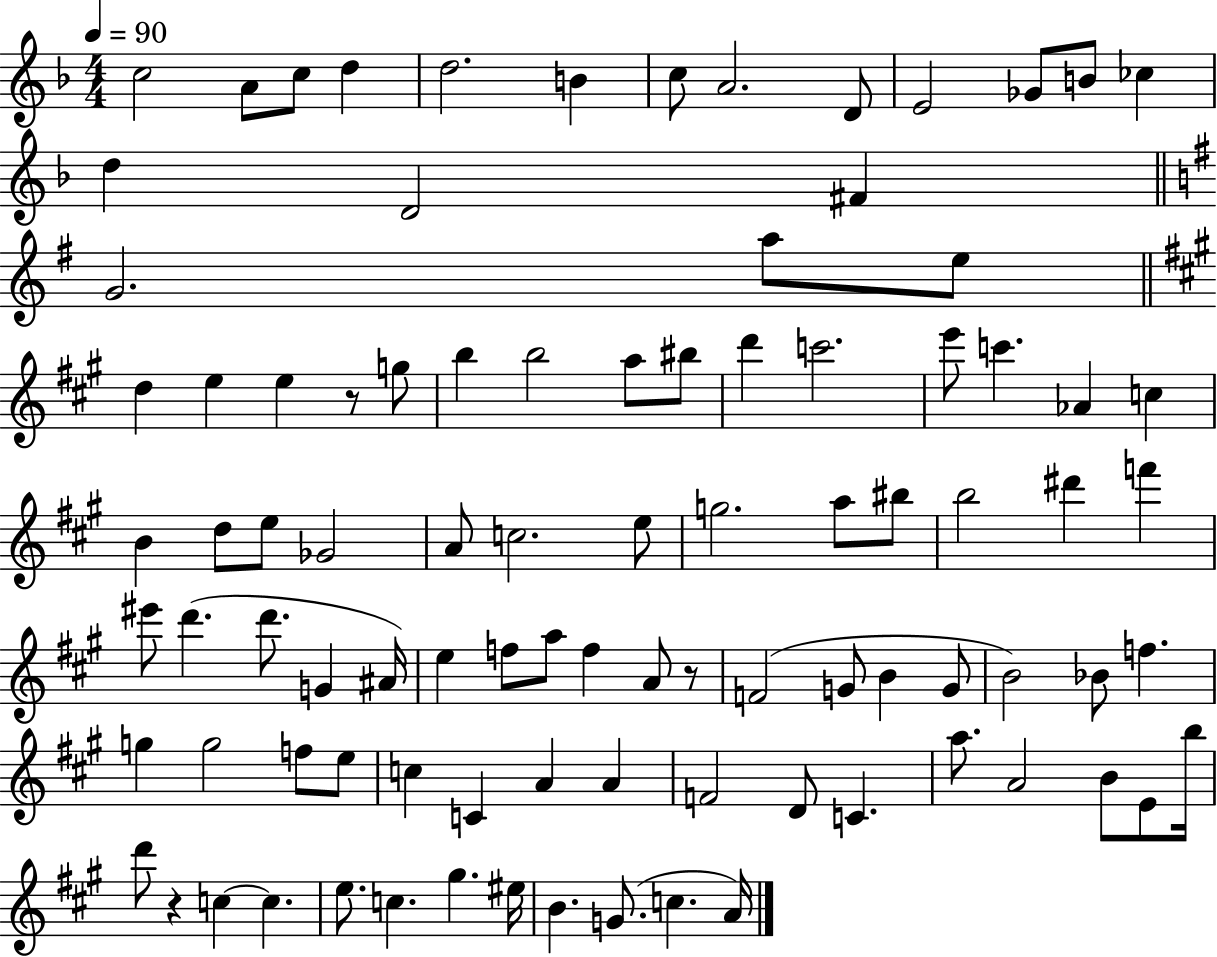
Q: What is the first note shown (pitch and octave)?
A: C5